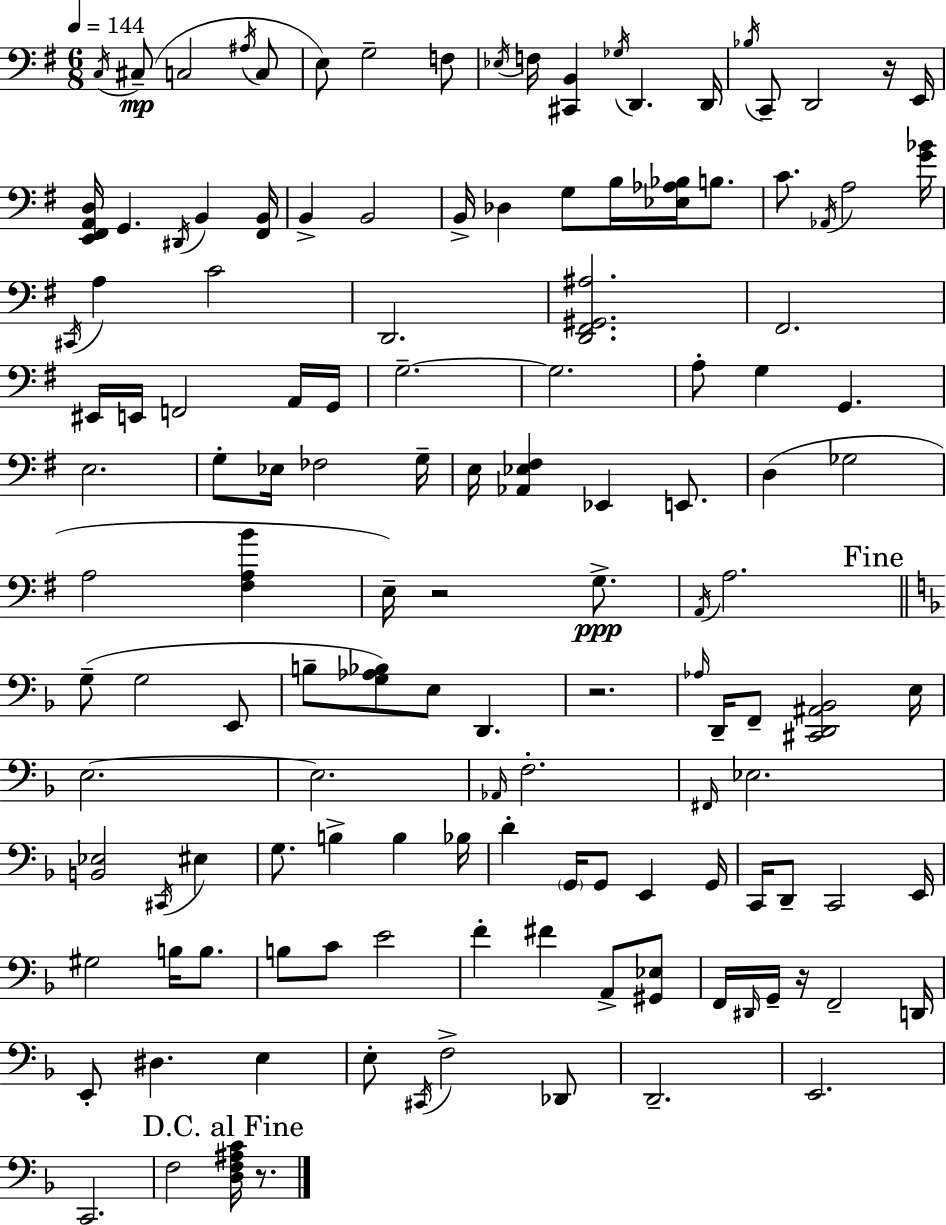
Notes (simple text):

{C3/s} C#3/e C3/h {A#3/s} C3/e E3/e G3/h F3/e {Eb3/s} F3/s [C#2,B2]/q {Gb3/s} D2/q. D2/s {Bb3/s} C2/e D2/h R/s E2/s [E2,F#2,A2,D3]/s G2/q. {D#2/s} B2/q [F#2,B2]/s B2/q B2/h B2/s Db3/q G3/e B3/s [Eb3,Ab3,Bb3]/s B3/e. C4/e. {Ab2/s} A3/h [G4,Bb4]/s {C#2/s} A3/q C4/h D2/h. [D2,F#2,G#2,A#3]/h. F#2/h. E#2/s E2/s F2/h A2/s G2/s G3/h. G3/h. A3/e G3/q G2/q. E3/h. G3/e Eb3/s Fb3/h G3/s E3/s [Ab2,Eb3,F#3]/q Eb2/q E2/e. D3/q Gb3/h A3/h [F#3,A3,B4]/q E3/s R/h G3/e. {A2/s} A3/h. G3/e G3/h E2/e B3/e [G3,Ab3,Bb3]/e E3/e D2/q. R/h. {Ab3/s} D2/s F2/e [C#2,D2,A#2,Bb2]/h E3/s E3/h. E3/h. {Ab2/s} F3/h. {F#2/s} Eb3/h. [B2,Eb3]/h {C#2/s} E#3/q G3/e. B3/q B3/q Bb3/s D4/q G2/s G2/e E2/q G2/s C2/s D2/e C2/h E2/s G#3/h B3/s B3/e. B3/e C4/e E4/h F4/q F#4/q A2/e [G#2,Eb3]/e F2/s {D#2/s} G2/s R/s F2/h D2/s E2/e D#3/q. E3/q E3/e {C#2/s} F3/h Db2/e D2/h. E2/h. C2/h. F3/h [D3,F3,A#3,C4]/s R/e.